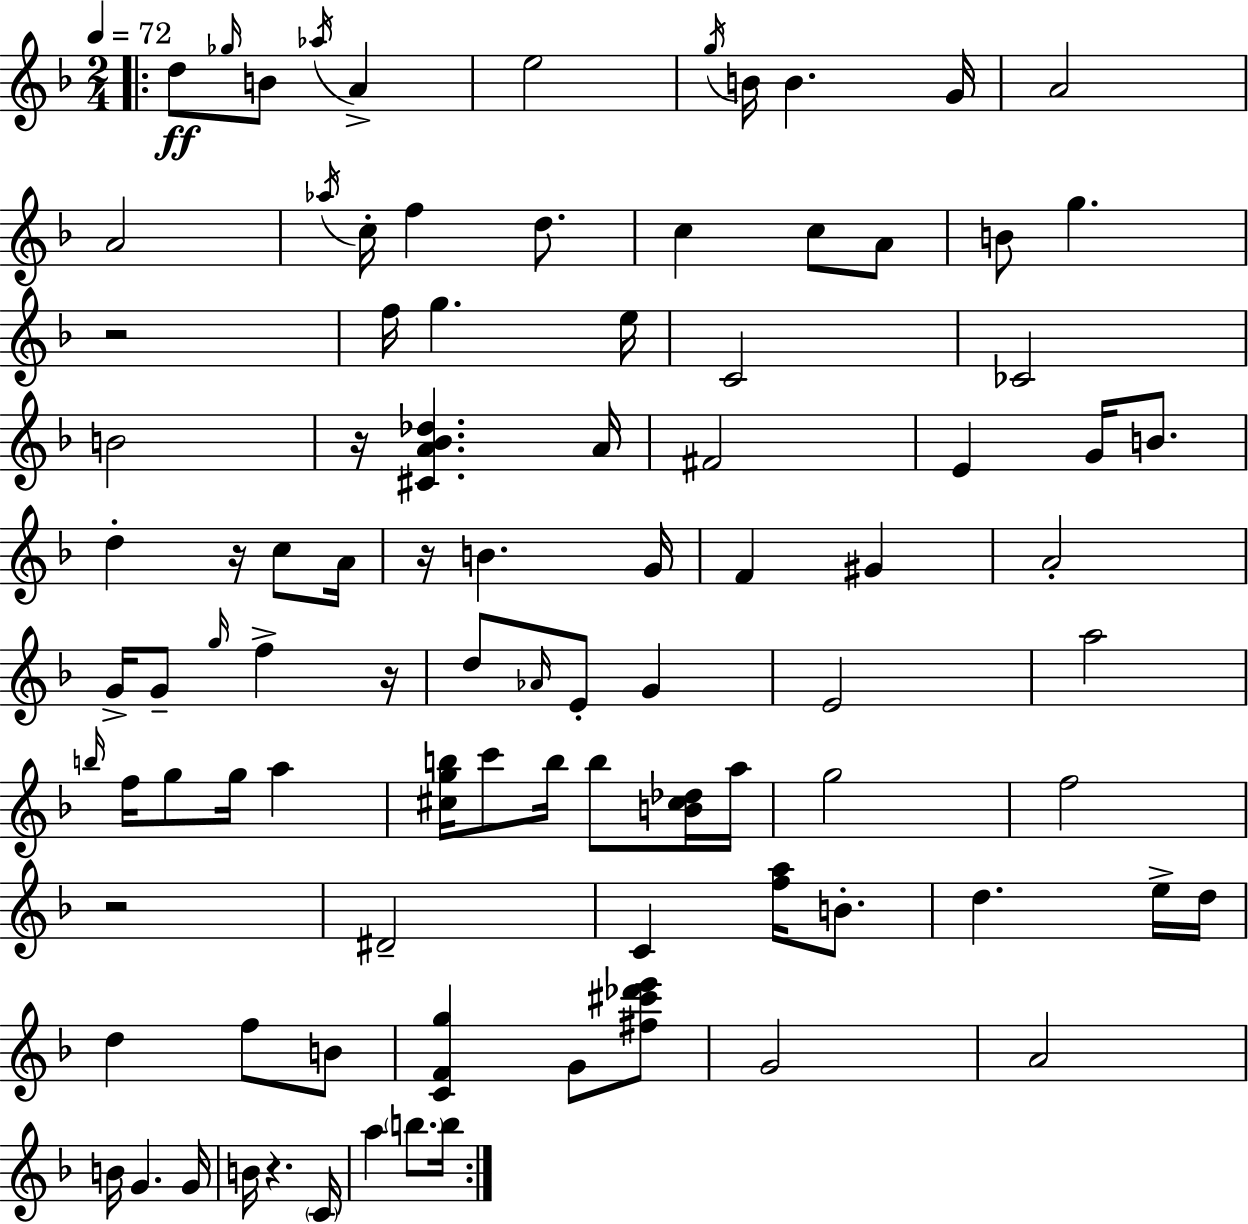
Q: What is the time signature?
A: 2/4